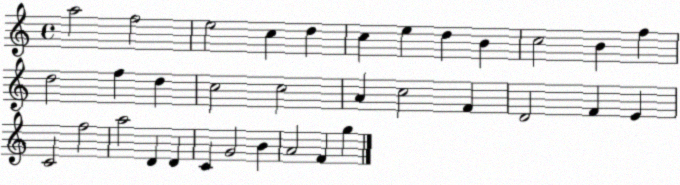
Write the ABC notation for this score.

X:1
T:
M:C
L:1/8
K:C
a4 f4 | e4 c2 d2 | c2 e2 d2 B2 | c4 B2 f2 |
d4 f2 d2 | c4 c4 | A2 c4 F2 | D4 F2 E2 |
C4 f4 | a4 D2 D2 | C2 G4 B2 | A4 F2 g2 |]